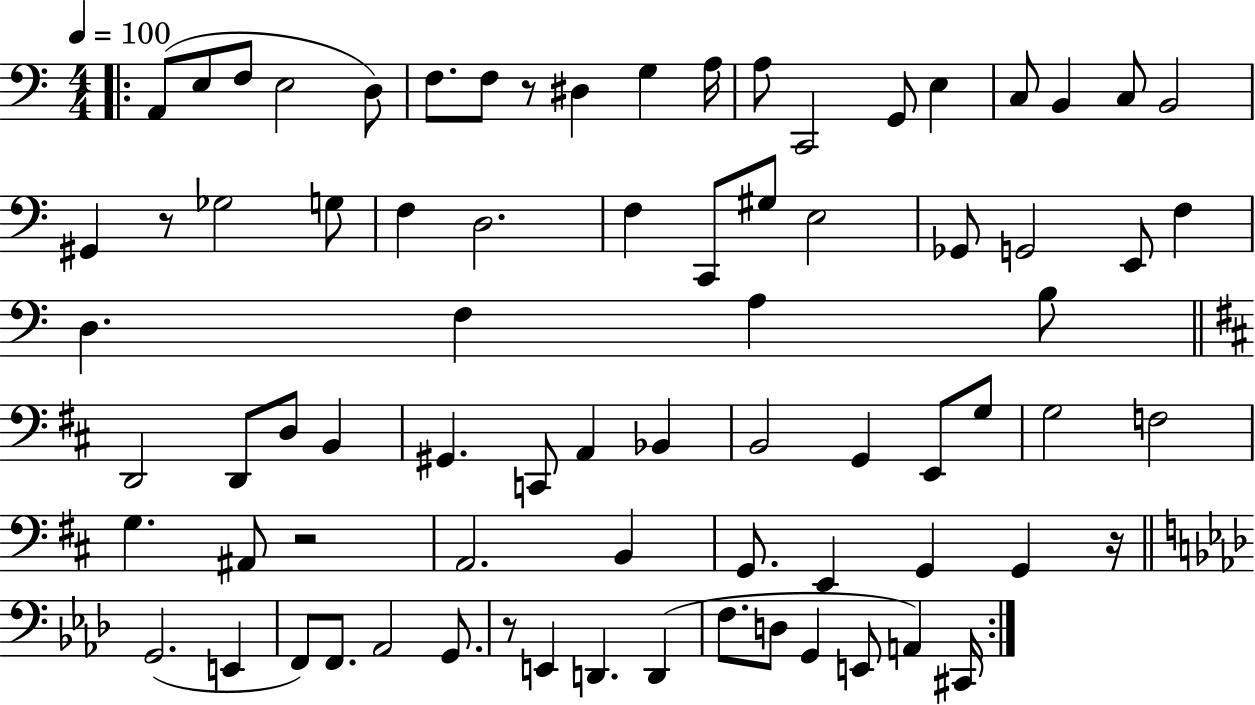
X:1
T:
M:4/4
L:1/8
Q:1/4=100
K:C clef=bass
|: (A,, E, F, E,4 D,) | F,3/2 F, z ^D,2 G,2 A,/2 | A, C,,4 G,, E,2 | C, B,,2 C, B,,4 |
^G,,2 z _G,4 =G, | F,2 D,6 | F,2 C,, ^G, E,4 | _G,, =G,,4 E,, F,2 |
D,3 F,2 A,2 B, ||
K:D clef=bass
D,,4 D,, D, B,,2 | ^G,,3 =C,, A,,2 _B,,2 | B,,4 G,,2 E,, G, | G,4 =F,4 |
G,3 ^A,, z4 | A,,6 B,,2 | G,,3/2 E,,2 G,,2 G,,2 z/2 ||
K:Ab clef=bass
(G,,6 =E,,2 | F,,) F,,3/2 A,,4 G,,3/2 | z =E,,2 =D,,3 (=D,,2 | F,3/2 =D, G,,2 =E,, =A,,2) ^C,,/2 :|